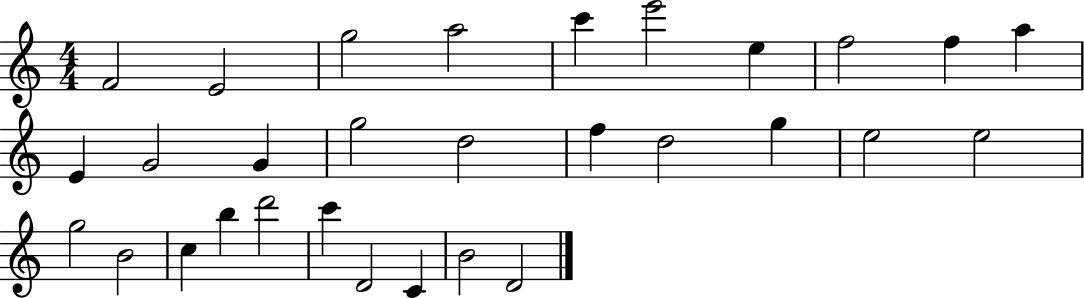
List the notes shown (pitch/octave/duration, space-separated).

F4/h E4/h G5/h A5/h C6/q E6/h E5/q F5/h F5/q A5/q E4/q G4/h G4/q G5/h D5/h F5/q D5/h G5/q E5/h E5/h G5/h B4/h C5/q B5/q D6/h C6/q D4/h C4/q B4/h D4/h